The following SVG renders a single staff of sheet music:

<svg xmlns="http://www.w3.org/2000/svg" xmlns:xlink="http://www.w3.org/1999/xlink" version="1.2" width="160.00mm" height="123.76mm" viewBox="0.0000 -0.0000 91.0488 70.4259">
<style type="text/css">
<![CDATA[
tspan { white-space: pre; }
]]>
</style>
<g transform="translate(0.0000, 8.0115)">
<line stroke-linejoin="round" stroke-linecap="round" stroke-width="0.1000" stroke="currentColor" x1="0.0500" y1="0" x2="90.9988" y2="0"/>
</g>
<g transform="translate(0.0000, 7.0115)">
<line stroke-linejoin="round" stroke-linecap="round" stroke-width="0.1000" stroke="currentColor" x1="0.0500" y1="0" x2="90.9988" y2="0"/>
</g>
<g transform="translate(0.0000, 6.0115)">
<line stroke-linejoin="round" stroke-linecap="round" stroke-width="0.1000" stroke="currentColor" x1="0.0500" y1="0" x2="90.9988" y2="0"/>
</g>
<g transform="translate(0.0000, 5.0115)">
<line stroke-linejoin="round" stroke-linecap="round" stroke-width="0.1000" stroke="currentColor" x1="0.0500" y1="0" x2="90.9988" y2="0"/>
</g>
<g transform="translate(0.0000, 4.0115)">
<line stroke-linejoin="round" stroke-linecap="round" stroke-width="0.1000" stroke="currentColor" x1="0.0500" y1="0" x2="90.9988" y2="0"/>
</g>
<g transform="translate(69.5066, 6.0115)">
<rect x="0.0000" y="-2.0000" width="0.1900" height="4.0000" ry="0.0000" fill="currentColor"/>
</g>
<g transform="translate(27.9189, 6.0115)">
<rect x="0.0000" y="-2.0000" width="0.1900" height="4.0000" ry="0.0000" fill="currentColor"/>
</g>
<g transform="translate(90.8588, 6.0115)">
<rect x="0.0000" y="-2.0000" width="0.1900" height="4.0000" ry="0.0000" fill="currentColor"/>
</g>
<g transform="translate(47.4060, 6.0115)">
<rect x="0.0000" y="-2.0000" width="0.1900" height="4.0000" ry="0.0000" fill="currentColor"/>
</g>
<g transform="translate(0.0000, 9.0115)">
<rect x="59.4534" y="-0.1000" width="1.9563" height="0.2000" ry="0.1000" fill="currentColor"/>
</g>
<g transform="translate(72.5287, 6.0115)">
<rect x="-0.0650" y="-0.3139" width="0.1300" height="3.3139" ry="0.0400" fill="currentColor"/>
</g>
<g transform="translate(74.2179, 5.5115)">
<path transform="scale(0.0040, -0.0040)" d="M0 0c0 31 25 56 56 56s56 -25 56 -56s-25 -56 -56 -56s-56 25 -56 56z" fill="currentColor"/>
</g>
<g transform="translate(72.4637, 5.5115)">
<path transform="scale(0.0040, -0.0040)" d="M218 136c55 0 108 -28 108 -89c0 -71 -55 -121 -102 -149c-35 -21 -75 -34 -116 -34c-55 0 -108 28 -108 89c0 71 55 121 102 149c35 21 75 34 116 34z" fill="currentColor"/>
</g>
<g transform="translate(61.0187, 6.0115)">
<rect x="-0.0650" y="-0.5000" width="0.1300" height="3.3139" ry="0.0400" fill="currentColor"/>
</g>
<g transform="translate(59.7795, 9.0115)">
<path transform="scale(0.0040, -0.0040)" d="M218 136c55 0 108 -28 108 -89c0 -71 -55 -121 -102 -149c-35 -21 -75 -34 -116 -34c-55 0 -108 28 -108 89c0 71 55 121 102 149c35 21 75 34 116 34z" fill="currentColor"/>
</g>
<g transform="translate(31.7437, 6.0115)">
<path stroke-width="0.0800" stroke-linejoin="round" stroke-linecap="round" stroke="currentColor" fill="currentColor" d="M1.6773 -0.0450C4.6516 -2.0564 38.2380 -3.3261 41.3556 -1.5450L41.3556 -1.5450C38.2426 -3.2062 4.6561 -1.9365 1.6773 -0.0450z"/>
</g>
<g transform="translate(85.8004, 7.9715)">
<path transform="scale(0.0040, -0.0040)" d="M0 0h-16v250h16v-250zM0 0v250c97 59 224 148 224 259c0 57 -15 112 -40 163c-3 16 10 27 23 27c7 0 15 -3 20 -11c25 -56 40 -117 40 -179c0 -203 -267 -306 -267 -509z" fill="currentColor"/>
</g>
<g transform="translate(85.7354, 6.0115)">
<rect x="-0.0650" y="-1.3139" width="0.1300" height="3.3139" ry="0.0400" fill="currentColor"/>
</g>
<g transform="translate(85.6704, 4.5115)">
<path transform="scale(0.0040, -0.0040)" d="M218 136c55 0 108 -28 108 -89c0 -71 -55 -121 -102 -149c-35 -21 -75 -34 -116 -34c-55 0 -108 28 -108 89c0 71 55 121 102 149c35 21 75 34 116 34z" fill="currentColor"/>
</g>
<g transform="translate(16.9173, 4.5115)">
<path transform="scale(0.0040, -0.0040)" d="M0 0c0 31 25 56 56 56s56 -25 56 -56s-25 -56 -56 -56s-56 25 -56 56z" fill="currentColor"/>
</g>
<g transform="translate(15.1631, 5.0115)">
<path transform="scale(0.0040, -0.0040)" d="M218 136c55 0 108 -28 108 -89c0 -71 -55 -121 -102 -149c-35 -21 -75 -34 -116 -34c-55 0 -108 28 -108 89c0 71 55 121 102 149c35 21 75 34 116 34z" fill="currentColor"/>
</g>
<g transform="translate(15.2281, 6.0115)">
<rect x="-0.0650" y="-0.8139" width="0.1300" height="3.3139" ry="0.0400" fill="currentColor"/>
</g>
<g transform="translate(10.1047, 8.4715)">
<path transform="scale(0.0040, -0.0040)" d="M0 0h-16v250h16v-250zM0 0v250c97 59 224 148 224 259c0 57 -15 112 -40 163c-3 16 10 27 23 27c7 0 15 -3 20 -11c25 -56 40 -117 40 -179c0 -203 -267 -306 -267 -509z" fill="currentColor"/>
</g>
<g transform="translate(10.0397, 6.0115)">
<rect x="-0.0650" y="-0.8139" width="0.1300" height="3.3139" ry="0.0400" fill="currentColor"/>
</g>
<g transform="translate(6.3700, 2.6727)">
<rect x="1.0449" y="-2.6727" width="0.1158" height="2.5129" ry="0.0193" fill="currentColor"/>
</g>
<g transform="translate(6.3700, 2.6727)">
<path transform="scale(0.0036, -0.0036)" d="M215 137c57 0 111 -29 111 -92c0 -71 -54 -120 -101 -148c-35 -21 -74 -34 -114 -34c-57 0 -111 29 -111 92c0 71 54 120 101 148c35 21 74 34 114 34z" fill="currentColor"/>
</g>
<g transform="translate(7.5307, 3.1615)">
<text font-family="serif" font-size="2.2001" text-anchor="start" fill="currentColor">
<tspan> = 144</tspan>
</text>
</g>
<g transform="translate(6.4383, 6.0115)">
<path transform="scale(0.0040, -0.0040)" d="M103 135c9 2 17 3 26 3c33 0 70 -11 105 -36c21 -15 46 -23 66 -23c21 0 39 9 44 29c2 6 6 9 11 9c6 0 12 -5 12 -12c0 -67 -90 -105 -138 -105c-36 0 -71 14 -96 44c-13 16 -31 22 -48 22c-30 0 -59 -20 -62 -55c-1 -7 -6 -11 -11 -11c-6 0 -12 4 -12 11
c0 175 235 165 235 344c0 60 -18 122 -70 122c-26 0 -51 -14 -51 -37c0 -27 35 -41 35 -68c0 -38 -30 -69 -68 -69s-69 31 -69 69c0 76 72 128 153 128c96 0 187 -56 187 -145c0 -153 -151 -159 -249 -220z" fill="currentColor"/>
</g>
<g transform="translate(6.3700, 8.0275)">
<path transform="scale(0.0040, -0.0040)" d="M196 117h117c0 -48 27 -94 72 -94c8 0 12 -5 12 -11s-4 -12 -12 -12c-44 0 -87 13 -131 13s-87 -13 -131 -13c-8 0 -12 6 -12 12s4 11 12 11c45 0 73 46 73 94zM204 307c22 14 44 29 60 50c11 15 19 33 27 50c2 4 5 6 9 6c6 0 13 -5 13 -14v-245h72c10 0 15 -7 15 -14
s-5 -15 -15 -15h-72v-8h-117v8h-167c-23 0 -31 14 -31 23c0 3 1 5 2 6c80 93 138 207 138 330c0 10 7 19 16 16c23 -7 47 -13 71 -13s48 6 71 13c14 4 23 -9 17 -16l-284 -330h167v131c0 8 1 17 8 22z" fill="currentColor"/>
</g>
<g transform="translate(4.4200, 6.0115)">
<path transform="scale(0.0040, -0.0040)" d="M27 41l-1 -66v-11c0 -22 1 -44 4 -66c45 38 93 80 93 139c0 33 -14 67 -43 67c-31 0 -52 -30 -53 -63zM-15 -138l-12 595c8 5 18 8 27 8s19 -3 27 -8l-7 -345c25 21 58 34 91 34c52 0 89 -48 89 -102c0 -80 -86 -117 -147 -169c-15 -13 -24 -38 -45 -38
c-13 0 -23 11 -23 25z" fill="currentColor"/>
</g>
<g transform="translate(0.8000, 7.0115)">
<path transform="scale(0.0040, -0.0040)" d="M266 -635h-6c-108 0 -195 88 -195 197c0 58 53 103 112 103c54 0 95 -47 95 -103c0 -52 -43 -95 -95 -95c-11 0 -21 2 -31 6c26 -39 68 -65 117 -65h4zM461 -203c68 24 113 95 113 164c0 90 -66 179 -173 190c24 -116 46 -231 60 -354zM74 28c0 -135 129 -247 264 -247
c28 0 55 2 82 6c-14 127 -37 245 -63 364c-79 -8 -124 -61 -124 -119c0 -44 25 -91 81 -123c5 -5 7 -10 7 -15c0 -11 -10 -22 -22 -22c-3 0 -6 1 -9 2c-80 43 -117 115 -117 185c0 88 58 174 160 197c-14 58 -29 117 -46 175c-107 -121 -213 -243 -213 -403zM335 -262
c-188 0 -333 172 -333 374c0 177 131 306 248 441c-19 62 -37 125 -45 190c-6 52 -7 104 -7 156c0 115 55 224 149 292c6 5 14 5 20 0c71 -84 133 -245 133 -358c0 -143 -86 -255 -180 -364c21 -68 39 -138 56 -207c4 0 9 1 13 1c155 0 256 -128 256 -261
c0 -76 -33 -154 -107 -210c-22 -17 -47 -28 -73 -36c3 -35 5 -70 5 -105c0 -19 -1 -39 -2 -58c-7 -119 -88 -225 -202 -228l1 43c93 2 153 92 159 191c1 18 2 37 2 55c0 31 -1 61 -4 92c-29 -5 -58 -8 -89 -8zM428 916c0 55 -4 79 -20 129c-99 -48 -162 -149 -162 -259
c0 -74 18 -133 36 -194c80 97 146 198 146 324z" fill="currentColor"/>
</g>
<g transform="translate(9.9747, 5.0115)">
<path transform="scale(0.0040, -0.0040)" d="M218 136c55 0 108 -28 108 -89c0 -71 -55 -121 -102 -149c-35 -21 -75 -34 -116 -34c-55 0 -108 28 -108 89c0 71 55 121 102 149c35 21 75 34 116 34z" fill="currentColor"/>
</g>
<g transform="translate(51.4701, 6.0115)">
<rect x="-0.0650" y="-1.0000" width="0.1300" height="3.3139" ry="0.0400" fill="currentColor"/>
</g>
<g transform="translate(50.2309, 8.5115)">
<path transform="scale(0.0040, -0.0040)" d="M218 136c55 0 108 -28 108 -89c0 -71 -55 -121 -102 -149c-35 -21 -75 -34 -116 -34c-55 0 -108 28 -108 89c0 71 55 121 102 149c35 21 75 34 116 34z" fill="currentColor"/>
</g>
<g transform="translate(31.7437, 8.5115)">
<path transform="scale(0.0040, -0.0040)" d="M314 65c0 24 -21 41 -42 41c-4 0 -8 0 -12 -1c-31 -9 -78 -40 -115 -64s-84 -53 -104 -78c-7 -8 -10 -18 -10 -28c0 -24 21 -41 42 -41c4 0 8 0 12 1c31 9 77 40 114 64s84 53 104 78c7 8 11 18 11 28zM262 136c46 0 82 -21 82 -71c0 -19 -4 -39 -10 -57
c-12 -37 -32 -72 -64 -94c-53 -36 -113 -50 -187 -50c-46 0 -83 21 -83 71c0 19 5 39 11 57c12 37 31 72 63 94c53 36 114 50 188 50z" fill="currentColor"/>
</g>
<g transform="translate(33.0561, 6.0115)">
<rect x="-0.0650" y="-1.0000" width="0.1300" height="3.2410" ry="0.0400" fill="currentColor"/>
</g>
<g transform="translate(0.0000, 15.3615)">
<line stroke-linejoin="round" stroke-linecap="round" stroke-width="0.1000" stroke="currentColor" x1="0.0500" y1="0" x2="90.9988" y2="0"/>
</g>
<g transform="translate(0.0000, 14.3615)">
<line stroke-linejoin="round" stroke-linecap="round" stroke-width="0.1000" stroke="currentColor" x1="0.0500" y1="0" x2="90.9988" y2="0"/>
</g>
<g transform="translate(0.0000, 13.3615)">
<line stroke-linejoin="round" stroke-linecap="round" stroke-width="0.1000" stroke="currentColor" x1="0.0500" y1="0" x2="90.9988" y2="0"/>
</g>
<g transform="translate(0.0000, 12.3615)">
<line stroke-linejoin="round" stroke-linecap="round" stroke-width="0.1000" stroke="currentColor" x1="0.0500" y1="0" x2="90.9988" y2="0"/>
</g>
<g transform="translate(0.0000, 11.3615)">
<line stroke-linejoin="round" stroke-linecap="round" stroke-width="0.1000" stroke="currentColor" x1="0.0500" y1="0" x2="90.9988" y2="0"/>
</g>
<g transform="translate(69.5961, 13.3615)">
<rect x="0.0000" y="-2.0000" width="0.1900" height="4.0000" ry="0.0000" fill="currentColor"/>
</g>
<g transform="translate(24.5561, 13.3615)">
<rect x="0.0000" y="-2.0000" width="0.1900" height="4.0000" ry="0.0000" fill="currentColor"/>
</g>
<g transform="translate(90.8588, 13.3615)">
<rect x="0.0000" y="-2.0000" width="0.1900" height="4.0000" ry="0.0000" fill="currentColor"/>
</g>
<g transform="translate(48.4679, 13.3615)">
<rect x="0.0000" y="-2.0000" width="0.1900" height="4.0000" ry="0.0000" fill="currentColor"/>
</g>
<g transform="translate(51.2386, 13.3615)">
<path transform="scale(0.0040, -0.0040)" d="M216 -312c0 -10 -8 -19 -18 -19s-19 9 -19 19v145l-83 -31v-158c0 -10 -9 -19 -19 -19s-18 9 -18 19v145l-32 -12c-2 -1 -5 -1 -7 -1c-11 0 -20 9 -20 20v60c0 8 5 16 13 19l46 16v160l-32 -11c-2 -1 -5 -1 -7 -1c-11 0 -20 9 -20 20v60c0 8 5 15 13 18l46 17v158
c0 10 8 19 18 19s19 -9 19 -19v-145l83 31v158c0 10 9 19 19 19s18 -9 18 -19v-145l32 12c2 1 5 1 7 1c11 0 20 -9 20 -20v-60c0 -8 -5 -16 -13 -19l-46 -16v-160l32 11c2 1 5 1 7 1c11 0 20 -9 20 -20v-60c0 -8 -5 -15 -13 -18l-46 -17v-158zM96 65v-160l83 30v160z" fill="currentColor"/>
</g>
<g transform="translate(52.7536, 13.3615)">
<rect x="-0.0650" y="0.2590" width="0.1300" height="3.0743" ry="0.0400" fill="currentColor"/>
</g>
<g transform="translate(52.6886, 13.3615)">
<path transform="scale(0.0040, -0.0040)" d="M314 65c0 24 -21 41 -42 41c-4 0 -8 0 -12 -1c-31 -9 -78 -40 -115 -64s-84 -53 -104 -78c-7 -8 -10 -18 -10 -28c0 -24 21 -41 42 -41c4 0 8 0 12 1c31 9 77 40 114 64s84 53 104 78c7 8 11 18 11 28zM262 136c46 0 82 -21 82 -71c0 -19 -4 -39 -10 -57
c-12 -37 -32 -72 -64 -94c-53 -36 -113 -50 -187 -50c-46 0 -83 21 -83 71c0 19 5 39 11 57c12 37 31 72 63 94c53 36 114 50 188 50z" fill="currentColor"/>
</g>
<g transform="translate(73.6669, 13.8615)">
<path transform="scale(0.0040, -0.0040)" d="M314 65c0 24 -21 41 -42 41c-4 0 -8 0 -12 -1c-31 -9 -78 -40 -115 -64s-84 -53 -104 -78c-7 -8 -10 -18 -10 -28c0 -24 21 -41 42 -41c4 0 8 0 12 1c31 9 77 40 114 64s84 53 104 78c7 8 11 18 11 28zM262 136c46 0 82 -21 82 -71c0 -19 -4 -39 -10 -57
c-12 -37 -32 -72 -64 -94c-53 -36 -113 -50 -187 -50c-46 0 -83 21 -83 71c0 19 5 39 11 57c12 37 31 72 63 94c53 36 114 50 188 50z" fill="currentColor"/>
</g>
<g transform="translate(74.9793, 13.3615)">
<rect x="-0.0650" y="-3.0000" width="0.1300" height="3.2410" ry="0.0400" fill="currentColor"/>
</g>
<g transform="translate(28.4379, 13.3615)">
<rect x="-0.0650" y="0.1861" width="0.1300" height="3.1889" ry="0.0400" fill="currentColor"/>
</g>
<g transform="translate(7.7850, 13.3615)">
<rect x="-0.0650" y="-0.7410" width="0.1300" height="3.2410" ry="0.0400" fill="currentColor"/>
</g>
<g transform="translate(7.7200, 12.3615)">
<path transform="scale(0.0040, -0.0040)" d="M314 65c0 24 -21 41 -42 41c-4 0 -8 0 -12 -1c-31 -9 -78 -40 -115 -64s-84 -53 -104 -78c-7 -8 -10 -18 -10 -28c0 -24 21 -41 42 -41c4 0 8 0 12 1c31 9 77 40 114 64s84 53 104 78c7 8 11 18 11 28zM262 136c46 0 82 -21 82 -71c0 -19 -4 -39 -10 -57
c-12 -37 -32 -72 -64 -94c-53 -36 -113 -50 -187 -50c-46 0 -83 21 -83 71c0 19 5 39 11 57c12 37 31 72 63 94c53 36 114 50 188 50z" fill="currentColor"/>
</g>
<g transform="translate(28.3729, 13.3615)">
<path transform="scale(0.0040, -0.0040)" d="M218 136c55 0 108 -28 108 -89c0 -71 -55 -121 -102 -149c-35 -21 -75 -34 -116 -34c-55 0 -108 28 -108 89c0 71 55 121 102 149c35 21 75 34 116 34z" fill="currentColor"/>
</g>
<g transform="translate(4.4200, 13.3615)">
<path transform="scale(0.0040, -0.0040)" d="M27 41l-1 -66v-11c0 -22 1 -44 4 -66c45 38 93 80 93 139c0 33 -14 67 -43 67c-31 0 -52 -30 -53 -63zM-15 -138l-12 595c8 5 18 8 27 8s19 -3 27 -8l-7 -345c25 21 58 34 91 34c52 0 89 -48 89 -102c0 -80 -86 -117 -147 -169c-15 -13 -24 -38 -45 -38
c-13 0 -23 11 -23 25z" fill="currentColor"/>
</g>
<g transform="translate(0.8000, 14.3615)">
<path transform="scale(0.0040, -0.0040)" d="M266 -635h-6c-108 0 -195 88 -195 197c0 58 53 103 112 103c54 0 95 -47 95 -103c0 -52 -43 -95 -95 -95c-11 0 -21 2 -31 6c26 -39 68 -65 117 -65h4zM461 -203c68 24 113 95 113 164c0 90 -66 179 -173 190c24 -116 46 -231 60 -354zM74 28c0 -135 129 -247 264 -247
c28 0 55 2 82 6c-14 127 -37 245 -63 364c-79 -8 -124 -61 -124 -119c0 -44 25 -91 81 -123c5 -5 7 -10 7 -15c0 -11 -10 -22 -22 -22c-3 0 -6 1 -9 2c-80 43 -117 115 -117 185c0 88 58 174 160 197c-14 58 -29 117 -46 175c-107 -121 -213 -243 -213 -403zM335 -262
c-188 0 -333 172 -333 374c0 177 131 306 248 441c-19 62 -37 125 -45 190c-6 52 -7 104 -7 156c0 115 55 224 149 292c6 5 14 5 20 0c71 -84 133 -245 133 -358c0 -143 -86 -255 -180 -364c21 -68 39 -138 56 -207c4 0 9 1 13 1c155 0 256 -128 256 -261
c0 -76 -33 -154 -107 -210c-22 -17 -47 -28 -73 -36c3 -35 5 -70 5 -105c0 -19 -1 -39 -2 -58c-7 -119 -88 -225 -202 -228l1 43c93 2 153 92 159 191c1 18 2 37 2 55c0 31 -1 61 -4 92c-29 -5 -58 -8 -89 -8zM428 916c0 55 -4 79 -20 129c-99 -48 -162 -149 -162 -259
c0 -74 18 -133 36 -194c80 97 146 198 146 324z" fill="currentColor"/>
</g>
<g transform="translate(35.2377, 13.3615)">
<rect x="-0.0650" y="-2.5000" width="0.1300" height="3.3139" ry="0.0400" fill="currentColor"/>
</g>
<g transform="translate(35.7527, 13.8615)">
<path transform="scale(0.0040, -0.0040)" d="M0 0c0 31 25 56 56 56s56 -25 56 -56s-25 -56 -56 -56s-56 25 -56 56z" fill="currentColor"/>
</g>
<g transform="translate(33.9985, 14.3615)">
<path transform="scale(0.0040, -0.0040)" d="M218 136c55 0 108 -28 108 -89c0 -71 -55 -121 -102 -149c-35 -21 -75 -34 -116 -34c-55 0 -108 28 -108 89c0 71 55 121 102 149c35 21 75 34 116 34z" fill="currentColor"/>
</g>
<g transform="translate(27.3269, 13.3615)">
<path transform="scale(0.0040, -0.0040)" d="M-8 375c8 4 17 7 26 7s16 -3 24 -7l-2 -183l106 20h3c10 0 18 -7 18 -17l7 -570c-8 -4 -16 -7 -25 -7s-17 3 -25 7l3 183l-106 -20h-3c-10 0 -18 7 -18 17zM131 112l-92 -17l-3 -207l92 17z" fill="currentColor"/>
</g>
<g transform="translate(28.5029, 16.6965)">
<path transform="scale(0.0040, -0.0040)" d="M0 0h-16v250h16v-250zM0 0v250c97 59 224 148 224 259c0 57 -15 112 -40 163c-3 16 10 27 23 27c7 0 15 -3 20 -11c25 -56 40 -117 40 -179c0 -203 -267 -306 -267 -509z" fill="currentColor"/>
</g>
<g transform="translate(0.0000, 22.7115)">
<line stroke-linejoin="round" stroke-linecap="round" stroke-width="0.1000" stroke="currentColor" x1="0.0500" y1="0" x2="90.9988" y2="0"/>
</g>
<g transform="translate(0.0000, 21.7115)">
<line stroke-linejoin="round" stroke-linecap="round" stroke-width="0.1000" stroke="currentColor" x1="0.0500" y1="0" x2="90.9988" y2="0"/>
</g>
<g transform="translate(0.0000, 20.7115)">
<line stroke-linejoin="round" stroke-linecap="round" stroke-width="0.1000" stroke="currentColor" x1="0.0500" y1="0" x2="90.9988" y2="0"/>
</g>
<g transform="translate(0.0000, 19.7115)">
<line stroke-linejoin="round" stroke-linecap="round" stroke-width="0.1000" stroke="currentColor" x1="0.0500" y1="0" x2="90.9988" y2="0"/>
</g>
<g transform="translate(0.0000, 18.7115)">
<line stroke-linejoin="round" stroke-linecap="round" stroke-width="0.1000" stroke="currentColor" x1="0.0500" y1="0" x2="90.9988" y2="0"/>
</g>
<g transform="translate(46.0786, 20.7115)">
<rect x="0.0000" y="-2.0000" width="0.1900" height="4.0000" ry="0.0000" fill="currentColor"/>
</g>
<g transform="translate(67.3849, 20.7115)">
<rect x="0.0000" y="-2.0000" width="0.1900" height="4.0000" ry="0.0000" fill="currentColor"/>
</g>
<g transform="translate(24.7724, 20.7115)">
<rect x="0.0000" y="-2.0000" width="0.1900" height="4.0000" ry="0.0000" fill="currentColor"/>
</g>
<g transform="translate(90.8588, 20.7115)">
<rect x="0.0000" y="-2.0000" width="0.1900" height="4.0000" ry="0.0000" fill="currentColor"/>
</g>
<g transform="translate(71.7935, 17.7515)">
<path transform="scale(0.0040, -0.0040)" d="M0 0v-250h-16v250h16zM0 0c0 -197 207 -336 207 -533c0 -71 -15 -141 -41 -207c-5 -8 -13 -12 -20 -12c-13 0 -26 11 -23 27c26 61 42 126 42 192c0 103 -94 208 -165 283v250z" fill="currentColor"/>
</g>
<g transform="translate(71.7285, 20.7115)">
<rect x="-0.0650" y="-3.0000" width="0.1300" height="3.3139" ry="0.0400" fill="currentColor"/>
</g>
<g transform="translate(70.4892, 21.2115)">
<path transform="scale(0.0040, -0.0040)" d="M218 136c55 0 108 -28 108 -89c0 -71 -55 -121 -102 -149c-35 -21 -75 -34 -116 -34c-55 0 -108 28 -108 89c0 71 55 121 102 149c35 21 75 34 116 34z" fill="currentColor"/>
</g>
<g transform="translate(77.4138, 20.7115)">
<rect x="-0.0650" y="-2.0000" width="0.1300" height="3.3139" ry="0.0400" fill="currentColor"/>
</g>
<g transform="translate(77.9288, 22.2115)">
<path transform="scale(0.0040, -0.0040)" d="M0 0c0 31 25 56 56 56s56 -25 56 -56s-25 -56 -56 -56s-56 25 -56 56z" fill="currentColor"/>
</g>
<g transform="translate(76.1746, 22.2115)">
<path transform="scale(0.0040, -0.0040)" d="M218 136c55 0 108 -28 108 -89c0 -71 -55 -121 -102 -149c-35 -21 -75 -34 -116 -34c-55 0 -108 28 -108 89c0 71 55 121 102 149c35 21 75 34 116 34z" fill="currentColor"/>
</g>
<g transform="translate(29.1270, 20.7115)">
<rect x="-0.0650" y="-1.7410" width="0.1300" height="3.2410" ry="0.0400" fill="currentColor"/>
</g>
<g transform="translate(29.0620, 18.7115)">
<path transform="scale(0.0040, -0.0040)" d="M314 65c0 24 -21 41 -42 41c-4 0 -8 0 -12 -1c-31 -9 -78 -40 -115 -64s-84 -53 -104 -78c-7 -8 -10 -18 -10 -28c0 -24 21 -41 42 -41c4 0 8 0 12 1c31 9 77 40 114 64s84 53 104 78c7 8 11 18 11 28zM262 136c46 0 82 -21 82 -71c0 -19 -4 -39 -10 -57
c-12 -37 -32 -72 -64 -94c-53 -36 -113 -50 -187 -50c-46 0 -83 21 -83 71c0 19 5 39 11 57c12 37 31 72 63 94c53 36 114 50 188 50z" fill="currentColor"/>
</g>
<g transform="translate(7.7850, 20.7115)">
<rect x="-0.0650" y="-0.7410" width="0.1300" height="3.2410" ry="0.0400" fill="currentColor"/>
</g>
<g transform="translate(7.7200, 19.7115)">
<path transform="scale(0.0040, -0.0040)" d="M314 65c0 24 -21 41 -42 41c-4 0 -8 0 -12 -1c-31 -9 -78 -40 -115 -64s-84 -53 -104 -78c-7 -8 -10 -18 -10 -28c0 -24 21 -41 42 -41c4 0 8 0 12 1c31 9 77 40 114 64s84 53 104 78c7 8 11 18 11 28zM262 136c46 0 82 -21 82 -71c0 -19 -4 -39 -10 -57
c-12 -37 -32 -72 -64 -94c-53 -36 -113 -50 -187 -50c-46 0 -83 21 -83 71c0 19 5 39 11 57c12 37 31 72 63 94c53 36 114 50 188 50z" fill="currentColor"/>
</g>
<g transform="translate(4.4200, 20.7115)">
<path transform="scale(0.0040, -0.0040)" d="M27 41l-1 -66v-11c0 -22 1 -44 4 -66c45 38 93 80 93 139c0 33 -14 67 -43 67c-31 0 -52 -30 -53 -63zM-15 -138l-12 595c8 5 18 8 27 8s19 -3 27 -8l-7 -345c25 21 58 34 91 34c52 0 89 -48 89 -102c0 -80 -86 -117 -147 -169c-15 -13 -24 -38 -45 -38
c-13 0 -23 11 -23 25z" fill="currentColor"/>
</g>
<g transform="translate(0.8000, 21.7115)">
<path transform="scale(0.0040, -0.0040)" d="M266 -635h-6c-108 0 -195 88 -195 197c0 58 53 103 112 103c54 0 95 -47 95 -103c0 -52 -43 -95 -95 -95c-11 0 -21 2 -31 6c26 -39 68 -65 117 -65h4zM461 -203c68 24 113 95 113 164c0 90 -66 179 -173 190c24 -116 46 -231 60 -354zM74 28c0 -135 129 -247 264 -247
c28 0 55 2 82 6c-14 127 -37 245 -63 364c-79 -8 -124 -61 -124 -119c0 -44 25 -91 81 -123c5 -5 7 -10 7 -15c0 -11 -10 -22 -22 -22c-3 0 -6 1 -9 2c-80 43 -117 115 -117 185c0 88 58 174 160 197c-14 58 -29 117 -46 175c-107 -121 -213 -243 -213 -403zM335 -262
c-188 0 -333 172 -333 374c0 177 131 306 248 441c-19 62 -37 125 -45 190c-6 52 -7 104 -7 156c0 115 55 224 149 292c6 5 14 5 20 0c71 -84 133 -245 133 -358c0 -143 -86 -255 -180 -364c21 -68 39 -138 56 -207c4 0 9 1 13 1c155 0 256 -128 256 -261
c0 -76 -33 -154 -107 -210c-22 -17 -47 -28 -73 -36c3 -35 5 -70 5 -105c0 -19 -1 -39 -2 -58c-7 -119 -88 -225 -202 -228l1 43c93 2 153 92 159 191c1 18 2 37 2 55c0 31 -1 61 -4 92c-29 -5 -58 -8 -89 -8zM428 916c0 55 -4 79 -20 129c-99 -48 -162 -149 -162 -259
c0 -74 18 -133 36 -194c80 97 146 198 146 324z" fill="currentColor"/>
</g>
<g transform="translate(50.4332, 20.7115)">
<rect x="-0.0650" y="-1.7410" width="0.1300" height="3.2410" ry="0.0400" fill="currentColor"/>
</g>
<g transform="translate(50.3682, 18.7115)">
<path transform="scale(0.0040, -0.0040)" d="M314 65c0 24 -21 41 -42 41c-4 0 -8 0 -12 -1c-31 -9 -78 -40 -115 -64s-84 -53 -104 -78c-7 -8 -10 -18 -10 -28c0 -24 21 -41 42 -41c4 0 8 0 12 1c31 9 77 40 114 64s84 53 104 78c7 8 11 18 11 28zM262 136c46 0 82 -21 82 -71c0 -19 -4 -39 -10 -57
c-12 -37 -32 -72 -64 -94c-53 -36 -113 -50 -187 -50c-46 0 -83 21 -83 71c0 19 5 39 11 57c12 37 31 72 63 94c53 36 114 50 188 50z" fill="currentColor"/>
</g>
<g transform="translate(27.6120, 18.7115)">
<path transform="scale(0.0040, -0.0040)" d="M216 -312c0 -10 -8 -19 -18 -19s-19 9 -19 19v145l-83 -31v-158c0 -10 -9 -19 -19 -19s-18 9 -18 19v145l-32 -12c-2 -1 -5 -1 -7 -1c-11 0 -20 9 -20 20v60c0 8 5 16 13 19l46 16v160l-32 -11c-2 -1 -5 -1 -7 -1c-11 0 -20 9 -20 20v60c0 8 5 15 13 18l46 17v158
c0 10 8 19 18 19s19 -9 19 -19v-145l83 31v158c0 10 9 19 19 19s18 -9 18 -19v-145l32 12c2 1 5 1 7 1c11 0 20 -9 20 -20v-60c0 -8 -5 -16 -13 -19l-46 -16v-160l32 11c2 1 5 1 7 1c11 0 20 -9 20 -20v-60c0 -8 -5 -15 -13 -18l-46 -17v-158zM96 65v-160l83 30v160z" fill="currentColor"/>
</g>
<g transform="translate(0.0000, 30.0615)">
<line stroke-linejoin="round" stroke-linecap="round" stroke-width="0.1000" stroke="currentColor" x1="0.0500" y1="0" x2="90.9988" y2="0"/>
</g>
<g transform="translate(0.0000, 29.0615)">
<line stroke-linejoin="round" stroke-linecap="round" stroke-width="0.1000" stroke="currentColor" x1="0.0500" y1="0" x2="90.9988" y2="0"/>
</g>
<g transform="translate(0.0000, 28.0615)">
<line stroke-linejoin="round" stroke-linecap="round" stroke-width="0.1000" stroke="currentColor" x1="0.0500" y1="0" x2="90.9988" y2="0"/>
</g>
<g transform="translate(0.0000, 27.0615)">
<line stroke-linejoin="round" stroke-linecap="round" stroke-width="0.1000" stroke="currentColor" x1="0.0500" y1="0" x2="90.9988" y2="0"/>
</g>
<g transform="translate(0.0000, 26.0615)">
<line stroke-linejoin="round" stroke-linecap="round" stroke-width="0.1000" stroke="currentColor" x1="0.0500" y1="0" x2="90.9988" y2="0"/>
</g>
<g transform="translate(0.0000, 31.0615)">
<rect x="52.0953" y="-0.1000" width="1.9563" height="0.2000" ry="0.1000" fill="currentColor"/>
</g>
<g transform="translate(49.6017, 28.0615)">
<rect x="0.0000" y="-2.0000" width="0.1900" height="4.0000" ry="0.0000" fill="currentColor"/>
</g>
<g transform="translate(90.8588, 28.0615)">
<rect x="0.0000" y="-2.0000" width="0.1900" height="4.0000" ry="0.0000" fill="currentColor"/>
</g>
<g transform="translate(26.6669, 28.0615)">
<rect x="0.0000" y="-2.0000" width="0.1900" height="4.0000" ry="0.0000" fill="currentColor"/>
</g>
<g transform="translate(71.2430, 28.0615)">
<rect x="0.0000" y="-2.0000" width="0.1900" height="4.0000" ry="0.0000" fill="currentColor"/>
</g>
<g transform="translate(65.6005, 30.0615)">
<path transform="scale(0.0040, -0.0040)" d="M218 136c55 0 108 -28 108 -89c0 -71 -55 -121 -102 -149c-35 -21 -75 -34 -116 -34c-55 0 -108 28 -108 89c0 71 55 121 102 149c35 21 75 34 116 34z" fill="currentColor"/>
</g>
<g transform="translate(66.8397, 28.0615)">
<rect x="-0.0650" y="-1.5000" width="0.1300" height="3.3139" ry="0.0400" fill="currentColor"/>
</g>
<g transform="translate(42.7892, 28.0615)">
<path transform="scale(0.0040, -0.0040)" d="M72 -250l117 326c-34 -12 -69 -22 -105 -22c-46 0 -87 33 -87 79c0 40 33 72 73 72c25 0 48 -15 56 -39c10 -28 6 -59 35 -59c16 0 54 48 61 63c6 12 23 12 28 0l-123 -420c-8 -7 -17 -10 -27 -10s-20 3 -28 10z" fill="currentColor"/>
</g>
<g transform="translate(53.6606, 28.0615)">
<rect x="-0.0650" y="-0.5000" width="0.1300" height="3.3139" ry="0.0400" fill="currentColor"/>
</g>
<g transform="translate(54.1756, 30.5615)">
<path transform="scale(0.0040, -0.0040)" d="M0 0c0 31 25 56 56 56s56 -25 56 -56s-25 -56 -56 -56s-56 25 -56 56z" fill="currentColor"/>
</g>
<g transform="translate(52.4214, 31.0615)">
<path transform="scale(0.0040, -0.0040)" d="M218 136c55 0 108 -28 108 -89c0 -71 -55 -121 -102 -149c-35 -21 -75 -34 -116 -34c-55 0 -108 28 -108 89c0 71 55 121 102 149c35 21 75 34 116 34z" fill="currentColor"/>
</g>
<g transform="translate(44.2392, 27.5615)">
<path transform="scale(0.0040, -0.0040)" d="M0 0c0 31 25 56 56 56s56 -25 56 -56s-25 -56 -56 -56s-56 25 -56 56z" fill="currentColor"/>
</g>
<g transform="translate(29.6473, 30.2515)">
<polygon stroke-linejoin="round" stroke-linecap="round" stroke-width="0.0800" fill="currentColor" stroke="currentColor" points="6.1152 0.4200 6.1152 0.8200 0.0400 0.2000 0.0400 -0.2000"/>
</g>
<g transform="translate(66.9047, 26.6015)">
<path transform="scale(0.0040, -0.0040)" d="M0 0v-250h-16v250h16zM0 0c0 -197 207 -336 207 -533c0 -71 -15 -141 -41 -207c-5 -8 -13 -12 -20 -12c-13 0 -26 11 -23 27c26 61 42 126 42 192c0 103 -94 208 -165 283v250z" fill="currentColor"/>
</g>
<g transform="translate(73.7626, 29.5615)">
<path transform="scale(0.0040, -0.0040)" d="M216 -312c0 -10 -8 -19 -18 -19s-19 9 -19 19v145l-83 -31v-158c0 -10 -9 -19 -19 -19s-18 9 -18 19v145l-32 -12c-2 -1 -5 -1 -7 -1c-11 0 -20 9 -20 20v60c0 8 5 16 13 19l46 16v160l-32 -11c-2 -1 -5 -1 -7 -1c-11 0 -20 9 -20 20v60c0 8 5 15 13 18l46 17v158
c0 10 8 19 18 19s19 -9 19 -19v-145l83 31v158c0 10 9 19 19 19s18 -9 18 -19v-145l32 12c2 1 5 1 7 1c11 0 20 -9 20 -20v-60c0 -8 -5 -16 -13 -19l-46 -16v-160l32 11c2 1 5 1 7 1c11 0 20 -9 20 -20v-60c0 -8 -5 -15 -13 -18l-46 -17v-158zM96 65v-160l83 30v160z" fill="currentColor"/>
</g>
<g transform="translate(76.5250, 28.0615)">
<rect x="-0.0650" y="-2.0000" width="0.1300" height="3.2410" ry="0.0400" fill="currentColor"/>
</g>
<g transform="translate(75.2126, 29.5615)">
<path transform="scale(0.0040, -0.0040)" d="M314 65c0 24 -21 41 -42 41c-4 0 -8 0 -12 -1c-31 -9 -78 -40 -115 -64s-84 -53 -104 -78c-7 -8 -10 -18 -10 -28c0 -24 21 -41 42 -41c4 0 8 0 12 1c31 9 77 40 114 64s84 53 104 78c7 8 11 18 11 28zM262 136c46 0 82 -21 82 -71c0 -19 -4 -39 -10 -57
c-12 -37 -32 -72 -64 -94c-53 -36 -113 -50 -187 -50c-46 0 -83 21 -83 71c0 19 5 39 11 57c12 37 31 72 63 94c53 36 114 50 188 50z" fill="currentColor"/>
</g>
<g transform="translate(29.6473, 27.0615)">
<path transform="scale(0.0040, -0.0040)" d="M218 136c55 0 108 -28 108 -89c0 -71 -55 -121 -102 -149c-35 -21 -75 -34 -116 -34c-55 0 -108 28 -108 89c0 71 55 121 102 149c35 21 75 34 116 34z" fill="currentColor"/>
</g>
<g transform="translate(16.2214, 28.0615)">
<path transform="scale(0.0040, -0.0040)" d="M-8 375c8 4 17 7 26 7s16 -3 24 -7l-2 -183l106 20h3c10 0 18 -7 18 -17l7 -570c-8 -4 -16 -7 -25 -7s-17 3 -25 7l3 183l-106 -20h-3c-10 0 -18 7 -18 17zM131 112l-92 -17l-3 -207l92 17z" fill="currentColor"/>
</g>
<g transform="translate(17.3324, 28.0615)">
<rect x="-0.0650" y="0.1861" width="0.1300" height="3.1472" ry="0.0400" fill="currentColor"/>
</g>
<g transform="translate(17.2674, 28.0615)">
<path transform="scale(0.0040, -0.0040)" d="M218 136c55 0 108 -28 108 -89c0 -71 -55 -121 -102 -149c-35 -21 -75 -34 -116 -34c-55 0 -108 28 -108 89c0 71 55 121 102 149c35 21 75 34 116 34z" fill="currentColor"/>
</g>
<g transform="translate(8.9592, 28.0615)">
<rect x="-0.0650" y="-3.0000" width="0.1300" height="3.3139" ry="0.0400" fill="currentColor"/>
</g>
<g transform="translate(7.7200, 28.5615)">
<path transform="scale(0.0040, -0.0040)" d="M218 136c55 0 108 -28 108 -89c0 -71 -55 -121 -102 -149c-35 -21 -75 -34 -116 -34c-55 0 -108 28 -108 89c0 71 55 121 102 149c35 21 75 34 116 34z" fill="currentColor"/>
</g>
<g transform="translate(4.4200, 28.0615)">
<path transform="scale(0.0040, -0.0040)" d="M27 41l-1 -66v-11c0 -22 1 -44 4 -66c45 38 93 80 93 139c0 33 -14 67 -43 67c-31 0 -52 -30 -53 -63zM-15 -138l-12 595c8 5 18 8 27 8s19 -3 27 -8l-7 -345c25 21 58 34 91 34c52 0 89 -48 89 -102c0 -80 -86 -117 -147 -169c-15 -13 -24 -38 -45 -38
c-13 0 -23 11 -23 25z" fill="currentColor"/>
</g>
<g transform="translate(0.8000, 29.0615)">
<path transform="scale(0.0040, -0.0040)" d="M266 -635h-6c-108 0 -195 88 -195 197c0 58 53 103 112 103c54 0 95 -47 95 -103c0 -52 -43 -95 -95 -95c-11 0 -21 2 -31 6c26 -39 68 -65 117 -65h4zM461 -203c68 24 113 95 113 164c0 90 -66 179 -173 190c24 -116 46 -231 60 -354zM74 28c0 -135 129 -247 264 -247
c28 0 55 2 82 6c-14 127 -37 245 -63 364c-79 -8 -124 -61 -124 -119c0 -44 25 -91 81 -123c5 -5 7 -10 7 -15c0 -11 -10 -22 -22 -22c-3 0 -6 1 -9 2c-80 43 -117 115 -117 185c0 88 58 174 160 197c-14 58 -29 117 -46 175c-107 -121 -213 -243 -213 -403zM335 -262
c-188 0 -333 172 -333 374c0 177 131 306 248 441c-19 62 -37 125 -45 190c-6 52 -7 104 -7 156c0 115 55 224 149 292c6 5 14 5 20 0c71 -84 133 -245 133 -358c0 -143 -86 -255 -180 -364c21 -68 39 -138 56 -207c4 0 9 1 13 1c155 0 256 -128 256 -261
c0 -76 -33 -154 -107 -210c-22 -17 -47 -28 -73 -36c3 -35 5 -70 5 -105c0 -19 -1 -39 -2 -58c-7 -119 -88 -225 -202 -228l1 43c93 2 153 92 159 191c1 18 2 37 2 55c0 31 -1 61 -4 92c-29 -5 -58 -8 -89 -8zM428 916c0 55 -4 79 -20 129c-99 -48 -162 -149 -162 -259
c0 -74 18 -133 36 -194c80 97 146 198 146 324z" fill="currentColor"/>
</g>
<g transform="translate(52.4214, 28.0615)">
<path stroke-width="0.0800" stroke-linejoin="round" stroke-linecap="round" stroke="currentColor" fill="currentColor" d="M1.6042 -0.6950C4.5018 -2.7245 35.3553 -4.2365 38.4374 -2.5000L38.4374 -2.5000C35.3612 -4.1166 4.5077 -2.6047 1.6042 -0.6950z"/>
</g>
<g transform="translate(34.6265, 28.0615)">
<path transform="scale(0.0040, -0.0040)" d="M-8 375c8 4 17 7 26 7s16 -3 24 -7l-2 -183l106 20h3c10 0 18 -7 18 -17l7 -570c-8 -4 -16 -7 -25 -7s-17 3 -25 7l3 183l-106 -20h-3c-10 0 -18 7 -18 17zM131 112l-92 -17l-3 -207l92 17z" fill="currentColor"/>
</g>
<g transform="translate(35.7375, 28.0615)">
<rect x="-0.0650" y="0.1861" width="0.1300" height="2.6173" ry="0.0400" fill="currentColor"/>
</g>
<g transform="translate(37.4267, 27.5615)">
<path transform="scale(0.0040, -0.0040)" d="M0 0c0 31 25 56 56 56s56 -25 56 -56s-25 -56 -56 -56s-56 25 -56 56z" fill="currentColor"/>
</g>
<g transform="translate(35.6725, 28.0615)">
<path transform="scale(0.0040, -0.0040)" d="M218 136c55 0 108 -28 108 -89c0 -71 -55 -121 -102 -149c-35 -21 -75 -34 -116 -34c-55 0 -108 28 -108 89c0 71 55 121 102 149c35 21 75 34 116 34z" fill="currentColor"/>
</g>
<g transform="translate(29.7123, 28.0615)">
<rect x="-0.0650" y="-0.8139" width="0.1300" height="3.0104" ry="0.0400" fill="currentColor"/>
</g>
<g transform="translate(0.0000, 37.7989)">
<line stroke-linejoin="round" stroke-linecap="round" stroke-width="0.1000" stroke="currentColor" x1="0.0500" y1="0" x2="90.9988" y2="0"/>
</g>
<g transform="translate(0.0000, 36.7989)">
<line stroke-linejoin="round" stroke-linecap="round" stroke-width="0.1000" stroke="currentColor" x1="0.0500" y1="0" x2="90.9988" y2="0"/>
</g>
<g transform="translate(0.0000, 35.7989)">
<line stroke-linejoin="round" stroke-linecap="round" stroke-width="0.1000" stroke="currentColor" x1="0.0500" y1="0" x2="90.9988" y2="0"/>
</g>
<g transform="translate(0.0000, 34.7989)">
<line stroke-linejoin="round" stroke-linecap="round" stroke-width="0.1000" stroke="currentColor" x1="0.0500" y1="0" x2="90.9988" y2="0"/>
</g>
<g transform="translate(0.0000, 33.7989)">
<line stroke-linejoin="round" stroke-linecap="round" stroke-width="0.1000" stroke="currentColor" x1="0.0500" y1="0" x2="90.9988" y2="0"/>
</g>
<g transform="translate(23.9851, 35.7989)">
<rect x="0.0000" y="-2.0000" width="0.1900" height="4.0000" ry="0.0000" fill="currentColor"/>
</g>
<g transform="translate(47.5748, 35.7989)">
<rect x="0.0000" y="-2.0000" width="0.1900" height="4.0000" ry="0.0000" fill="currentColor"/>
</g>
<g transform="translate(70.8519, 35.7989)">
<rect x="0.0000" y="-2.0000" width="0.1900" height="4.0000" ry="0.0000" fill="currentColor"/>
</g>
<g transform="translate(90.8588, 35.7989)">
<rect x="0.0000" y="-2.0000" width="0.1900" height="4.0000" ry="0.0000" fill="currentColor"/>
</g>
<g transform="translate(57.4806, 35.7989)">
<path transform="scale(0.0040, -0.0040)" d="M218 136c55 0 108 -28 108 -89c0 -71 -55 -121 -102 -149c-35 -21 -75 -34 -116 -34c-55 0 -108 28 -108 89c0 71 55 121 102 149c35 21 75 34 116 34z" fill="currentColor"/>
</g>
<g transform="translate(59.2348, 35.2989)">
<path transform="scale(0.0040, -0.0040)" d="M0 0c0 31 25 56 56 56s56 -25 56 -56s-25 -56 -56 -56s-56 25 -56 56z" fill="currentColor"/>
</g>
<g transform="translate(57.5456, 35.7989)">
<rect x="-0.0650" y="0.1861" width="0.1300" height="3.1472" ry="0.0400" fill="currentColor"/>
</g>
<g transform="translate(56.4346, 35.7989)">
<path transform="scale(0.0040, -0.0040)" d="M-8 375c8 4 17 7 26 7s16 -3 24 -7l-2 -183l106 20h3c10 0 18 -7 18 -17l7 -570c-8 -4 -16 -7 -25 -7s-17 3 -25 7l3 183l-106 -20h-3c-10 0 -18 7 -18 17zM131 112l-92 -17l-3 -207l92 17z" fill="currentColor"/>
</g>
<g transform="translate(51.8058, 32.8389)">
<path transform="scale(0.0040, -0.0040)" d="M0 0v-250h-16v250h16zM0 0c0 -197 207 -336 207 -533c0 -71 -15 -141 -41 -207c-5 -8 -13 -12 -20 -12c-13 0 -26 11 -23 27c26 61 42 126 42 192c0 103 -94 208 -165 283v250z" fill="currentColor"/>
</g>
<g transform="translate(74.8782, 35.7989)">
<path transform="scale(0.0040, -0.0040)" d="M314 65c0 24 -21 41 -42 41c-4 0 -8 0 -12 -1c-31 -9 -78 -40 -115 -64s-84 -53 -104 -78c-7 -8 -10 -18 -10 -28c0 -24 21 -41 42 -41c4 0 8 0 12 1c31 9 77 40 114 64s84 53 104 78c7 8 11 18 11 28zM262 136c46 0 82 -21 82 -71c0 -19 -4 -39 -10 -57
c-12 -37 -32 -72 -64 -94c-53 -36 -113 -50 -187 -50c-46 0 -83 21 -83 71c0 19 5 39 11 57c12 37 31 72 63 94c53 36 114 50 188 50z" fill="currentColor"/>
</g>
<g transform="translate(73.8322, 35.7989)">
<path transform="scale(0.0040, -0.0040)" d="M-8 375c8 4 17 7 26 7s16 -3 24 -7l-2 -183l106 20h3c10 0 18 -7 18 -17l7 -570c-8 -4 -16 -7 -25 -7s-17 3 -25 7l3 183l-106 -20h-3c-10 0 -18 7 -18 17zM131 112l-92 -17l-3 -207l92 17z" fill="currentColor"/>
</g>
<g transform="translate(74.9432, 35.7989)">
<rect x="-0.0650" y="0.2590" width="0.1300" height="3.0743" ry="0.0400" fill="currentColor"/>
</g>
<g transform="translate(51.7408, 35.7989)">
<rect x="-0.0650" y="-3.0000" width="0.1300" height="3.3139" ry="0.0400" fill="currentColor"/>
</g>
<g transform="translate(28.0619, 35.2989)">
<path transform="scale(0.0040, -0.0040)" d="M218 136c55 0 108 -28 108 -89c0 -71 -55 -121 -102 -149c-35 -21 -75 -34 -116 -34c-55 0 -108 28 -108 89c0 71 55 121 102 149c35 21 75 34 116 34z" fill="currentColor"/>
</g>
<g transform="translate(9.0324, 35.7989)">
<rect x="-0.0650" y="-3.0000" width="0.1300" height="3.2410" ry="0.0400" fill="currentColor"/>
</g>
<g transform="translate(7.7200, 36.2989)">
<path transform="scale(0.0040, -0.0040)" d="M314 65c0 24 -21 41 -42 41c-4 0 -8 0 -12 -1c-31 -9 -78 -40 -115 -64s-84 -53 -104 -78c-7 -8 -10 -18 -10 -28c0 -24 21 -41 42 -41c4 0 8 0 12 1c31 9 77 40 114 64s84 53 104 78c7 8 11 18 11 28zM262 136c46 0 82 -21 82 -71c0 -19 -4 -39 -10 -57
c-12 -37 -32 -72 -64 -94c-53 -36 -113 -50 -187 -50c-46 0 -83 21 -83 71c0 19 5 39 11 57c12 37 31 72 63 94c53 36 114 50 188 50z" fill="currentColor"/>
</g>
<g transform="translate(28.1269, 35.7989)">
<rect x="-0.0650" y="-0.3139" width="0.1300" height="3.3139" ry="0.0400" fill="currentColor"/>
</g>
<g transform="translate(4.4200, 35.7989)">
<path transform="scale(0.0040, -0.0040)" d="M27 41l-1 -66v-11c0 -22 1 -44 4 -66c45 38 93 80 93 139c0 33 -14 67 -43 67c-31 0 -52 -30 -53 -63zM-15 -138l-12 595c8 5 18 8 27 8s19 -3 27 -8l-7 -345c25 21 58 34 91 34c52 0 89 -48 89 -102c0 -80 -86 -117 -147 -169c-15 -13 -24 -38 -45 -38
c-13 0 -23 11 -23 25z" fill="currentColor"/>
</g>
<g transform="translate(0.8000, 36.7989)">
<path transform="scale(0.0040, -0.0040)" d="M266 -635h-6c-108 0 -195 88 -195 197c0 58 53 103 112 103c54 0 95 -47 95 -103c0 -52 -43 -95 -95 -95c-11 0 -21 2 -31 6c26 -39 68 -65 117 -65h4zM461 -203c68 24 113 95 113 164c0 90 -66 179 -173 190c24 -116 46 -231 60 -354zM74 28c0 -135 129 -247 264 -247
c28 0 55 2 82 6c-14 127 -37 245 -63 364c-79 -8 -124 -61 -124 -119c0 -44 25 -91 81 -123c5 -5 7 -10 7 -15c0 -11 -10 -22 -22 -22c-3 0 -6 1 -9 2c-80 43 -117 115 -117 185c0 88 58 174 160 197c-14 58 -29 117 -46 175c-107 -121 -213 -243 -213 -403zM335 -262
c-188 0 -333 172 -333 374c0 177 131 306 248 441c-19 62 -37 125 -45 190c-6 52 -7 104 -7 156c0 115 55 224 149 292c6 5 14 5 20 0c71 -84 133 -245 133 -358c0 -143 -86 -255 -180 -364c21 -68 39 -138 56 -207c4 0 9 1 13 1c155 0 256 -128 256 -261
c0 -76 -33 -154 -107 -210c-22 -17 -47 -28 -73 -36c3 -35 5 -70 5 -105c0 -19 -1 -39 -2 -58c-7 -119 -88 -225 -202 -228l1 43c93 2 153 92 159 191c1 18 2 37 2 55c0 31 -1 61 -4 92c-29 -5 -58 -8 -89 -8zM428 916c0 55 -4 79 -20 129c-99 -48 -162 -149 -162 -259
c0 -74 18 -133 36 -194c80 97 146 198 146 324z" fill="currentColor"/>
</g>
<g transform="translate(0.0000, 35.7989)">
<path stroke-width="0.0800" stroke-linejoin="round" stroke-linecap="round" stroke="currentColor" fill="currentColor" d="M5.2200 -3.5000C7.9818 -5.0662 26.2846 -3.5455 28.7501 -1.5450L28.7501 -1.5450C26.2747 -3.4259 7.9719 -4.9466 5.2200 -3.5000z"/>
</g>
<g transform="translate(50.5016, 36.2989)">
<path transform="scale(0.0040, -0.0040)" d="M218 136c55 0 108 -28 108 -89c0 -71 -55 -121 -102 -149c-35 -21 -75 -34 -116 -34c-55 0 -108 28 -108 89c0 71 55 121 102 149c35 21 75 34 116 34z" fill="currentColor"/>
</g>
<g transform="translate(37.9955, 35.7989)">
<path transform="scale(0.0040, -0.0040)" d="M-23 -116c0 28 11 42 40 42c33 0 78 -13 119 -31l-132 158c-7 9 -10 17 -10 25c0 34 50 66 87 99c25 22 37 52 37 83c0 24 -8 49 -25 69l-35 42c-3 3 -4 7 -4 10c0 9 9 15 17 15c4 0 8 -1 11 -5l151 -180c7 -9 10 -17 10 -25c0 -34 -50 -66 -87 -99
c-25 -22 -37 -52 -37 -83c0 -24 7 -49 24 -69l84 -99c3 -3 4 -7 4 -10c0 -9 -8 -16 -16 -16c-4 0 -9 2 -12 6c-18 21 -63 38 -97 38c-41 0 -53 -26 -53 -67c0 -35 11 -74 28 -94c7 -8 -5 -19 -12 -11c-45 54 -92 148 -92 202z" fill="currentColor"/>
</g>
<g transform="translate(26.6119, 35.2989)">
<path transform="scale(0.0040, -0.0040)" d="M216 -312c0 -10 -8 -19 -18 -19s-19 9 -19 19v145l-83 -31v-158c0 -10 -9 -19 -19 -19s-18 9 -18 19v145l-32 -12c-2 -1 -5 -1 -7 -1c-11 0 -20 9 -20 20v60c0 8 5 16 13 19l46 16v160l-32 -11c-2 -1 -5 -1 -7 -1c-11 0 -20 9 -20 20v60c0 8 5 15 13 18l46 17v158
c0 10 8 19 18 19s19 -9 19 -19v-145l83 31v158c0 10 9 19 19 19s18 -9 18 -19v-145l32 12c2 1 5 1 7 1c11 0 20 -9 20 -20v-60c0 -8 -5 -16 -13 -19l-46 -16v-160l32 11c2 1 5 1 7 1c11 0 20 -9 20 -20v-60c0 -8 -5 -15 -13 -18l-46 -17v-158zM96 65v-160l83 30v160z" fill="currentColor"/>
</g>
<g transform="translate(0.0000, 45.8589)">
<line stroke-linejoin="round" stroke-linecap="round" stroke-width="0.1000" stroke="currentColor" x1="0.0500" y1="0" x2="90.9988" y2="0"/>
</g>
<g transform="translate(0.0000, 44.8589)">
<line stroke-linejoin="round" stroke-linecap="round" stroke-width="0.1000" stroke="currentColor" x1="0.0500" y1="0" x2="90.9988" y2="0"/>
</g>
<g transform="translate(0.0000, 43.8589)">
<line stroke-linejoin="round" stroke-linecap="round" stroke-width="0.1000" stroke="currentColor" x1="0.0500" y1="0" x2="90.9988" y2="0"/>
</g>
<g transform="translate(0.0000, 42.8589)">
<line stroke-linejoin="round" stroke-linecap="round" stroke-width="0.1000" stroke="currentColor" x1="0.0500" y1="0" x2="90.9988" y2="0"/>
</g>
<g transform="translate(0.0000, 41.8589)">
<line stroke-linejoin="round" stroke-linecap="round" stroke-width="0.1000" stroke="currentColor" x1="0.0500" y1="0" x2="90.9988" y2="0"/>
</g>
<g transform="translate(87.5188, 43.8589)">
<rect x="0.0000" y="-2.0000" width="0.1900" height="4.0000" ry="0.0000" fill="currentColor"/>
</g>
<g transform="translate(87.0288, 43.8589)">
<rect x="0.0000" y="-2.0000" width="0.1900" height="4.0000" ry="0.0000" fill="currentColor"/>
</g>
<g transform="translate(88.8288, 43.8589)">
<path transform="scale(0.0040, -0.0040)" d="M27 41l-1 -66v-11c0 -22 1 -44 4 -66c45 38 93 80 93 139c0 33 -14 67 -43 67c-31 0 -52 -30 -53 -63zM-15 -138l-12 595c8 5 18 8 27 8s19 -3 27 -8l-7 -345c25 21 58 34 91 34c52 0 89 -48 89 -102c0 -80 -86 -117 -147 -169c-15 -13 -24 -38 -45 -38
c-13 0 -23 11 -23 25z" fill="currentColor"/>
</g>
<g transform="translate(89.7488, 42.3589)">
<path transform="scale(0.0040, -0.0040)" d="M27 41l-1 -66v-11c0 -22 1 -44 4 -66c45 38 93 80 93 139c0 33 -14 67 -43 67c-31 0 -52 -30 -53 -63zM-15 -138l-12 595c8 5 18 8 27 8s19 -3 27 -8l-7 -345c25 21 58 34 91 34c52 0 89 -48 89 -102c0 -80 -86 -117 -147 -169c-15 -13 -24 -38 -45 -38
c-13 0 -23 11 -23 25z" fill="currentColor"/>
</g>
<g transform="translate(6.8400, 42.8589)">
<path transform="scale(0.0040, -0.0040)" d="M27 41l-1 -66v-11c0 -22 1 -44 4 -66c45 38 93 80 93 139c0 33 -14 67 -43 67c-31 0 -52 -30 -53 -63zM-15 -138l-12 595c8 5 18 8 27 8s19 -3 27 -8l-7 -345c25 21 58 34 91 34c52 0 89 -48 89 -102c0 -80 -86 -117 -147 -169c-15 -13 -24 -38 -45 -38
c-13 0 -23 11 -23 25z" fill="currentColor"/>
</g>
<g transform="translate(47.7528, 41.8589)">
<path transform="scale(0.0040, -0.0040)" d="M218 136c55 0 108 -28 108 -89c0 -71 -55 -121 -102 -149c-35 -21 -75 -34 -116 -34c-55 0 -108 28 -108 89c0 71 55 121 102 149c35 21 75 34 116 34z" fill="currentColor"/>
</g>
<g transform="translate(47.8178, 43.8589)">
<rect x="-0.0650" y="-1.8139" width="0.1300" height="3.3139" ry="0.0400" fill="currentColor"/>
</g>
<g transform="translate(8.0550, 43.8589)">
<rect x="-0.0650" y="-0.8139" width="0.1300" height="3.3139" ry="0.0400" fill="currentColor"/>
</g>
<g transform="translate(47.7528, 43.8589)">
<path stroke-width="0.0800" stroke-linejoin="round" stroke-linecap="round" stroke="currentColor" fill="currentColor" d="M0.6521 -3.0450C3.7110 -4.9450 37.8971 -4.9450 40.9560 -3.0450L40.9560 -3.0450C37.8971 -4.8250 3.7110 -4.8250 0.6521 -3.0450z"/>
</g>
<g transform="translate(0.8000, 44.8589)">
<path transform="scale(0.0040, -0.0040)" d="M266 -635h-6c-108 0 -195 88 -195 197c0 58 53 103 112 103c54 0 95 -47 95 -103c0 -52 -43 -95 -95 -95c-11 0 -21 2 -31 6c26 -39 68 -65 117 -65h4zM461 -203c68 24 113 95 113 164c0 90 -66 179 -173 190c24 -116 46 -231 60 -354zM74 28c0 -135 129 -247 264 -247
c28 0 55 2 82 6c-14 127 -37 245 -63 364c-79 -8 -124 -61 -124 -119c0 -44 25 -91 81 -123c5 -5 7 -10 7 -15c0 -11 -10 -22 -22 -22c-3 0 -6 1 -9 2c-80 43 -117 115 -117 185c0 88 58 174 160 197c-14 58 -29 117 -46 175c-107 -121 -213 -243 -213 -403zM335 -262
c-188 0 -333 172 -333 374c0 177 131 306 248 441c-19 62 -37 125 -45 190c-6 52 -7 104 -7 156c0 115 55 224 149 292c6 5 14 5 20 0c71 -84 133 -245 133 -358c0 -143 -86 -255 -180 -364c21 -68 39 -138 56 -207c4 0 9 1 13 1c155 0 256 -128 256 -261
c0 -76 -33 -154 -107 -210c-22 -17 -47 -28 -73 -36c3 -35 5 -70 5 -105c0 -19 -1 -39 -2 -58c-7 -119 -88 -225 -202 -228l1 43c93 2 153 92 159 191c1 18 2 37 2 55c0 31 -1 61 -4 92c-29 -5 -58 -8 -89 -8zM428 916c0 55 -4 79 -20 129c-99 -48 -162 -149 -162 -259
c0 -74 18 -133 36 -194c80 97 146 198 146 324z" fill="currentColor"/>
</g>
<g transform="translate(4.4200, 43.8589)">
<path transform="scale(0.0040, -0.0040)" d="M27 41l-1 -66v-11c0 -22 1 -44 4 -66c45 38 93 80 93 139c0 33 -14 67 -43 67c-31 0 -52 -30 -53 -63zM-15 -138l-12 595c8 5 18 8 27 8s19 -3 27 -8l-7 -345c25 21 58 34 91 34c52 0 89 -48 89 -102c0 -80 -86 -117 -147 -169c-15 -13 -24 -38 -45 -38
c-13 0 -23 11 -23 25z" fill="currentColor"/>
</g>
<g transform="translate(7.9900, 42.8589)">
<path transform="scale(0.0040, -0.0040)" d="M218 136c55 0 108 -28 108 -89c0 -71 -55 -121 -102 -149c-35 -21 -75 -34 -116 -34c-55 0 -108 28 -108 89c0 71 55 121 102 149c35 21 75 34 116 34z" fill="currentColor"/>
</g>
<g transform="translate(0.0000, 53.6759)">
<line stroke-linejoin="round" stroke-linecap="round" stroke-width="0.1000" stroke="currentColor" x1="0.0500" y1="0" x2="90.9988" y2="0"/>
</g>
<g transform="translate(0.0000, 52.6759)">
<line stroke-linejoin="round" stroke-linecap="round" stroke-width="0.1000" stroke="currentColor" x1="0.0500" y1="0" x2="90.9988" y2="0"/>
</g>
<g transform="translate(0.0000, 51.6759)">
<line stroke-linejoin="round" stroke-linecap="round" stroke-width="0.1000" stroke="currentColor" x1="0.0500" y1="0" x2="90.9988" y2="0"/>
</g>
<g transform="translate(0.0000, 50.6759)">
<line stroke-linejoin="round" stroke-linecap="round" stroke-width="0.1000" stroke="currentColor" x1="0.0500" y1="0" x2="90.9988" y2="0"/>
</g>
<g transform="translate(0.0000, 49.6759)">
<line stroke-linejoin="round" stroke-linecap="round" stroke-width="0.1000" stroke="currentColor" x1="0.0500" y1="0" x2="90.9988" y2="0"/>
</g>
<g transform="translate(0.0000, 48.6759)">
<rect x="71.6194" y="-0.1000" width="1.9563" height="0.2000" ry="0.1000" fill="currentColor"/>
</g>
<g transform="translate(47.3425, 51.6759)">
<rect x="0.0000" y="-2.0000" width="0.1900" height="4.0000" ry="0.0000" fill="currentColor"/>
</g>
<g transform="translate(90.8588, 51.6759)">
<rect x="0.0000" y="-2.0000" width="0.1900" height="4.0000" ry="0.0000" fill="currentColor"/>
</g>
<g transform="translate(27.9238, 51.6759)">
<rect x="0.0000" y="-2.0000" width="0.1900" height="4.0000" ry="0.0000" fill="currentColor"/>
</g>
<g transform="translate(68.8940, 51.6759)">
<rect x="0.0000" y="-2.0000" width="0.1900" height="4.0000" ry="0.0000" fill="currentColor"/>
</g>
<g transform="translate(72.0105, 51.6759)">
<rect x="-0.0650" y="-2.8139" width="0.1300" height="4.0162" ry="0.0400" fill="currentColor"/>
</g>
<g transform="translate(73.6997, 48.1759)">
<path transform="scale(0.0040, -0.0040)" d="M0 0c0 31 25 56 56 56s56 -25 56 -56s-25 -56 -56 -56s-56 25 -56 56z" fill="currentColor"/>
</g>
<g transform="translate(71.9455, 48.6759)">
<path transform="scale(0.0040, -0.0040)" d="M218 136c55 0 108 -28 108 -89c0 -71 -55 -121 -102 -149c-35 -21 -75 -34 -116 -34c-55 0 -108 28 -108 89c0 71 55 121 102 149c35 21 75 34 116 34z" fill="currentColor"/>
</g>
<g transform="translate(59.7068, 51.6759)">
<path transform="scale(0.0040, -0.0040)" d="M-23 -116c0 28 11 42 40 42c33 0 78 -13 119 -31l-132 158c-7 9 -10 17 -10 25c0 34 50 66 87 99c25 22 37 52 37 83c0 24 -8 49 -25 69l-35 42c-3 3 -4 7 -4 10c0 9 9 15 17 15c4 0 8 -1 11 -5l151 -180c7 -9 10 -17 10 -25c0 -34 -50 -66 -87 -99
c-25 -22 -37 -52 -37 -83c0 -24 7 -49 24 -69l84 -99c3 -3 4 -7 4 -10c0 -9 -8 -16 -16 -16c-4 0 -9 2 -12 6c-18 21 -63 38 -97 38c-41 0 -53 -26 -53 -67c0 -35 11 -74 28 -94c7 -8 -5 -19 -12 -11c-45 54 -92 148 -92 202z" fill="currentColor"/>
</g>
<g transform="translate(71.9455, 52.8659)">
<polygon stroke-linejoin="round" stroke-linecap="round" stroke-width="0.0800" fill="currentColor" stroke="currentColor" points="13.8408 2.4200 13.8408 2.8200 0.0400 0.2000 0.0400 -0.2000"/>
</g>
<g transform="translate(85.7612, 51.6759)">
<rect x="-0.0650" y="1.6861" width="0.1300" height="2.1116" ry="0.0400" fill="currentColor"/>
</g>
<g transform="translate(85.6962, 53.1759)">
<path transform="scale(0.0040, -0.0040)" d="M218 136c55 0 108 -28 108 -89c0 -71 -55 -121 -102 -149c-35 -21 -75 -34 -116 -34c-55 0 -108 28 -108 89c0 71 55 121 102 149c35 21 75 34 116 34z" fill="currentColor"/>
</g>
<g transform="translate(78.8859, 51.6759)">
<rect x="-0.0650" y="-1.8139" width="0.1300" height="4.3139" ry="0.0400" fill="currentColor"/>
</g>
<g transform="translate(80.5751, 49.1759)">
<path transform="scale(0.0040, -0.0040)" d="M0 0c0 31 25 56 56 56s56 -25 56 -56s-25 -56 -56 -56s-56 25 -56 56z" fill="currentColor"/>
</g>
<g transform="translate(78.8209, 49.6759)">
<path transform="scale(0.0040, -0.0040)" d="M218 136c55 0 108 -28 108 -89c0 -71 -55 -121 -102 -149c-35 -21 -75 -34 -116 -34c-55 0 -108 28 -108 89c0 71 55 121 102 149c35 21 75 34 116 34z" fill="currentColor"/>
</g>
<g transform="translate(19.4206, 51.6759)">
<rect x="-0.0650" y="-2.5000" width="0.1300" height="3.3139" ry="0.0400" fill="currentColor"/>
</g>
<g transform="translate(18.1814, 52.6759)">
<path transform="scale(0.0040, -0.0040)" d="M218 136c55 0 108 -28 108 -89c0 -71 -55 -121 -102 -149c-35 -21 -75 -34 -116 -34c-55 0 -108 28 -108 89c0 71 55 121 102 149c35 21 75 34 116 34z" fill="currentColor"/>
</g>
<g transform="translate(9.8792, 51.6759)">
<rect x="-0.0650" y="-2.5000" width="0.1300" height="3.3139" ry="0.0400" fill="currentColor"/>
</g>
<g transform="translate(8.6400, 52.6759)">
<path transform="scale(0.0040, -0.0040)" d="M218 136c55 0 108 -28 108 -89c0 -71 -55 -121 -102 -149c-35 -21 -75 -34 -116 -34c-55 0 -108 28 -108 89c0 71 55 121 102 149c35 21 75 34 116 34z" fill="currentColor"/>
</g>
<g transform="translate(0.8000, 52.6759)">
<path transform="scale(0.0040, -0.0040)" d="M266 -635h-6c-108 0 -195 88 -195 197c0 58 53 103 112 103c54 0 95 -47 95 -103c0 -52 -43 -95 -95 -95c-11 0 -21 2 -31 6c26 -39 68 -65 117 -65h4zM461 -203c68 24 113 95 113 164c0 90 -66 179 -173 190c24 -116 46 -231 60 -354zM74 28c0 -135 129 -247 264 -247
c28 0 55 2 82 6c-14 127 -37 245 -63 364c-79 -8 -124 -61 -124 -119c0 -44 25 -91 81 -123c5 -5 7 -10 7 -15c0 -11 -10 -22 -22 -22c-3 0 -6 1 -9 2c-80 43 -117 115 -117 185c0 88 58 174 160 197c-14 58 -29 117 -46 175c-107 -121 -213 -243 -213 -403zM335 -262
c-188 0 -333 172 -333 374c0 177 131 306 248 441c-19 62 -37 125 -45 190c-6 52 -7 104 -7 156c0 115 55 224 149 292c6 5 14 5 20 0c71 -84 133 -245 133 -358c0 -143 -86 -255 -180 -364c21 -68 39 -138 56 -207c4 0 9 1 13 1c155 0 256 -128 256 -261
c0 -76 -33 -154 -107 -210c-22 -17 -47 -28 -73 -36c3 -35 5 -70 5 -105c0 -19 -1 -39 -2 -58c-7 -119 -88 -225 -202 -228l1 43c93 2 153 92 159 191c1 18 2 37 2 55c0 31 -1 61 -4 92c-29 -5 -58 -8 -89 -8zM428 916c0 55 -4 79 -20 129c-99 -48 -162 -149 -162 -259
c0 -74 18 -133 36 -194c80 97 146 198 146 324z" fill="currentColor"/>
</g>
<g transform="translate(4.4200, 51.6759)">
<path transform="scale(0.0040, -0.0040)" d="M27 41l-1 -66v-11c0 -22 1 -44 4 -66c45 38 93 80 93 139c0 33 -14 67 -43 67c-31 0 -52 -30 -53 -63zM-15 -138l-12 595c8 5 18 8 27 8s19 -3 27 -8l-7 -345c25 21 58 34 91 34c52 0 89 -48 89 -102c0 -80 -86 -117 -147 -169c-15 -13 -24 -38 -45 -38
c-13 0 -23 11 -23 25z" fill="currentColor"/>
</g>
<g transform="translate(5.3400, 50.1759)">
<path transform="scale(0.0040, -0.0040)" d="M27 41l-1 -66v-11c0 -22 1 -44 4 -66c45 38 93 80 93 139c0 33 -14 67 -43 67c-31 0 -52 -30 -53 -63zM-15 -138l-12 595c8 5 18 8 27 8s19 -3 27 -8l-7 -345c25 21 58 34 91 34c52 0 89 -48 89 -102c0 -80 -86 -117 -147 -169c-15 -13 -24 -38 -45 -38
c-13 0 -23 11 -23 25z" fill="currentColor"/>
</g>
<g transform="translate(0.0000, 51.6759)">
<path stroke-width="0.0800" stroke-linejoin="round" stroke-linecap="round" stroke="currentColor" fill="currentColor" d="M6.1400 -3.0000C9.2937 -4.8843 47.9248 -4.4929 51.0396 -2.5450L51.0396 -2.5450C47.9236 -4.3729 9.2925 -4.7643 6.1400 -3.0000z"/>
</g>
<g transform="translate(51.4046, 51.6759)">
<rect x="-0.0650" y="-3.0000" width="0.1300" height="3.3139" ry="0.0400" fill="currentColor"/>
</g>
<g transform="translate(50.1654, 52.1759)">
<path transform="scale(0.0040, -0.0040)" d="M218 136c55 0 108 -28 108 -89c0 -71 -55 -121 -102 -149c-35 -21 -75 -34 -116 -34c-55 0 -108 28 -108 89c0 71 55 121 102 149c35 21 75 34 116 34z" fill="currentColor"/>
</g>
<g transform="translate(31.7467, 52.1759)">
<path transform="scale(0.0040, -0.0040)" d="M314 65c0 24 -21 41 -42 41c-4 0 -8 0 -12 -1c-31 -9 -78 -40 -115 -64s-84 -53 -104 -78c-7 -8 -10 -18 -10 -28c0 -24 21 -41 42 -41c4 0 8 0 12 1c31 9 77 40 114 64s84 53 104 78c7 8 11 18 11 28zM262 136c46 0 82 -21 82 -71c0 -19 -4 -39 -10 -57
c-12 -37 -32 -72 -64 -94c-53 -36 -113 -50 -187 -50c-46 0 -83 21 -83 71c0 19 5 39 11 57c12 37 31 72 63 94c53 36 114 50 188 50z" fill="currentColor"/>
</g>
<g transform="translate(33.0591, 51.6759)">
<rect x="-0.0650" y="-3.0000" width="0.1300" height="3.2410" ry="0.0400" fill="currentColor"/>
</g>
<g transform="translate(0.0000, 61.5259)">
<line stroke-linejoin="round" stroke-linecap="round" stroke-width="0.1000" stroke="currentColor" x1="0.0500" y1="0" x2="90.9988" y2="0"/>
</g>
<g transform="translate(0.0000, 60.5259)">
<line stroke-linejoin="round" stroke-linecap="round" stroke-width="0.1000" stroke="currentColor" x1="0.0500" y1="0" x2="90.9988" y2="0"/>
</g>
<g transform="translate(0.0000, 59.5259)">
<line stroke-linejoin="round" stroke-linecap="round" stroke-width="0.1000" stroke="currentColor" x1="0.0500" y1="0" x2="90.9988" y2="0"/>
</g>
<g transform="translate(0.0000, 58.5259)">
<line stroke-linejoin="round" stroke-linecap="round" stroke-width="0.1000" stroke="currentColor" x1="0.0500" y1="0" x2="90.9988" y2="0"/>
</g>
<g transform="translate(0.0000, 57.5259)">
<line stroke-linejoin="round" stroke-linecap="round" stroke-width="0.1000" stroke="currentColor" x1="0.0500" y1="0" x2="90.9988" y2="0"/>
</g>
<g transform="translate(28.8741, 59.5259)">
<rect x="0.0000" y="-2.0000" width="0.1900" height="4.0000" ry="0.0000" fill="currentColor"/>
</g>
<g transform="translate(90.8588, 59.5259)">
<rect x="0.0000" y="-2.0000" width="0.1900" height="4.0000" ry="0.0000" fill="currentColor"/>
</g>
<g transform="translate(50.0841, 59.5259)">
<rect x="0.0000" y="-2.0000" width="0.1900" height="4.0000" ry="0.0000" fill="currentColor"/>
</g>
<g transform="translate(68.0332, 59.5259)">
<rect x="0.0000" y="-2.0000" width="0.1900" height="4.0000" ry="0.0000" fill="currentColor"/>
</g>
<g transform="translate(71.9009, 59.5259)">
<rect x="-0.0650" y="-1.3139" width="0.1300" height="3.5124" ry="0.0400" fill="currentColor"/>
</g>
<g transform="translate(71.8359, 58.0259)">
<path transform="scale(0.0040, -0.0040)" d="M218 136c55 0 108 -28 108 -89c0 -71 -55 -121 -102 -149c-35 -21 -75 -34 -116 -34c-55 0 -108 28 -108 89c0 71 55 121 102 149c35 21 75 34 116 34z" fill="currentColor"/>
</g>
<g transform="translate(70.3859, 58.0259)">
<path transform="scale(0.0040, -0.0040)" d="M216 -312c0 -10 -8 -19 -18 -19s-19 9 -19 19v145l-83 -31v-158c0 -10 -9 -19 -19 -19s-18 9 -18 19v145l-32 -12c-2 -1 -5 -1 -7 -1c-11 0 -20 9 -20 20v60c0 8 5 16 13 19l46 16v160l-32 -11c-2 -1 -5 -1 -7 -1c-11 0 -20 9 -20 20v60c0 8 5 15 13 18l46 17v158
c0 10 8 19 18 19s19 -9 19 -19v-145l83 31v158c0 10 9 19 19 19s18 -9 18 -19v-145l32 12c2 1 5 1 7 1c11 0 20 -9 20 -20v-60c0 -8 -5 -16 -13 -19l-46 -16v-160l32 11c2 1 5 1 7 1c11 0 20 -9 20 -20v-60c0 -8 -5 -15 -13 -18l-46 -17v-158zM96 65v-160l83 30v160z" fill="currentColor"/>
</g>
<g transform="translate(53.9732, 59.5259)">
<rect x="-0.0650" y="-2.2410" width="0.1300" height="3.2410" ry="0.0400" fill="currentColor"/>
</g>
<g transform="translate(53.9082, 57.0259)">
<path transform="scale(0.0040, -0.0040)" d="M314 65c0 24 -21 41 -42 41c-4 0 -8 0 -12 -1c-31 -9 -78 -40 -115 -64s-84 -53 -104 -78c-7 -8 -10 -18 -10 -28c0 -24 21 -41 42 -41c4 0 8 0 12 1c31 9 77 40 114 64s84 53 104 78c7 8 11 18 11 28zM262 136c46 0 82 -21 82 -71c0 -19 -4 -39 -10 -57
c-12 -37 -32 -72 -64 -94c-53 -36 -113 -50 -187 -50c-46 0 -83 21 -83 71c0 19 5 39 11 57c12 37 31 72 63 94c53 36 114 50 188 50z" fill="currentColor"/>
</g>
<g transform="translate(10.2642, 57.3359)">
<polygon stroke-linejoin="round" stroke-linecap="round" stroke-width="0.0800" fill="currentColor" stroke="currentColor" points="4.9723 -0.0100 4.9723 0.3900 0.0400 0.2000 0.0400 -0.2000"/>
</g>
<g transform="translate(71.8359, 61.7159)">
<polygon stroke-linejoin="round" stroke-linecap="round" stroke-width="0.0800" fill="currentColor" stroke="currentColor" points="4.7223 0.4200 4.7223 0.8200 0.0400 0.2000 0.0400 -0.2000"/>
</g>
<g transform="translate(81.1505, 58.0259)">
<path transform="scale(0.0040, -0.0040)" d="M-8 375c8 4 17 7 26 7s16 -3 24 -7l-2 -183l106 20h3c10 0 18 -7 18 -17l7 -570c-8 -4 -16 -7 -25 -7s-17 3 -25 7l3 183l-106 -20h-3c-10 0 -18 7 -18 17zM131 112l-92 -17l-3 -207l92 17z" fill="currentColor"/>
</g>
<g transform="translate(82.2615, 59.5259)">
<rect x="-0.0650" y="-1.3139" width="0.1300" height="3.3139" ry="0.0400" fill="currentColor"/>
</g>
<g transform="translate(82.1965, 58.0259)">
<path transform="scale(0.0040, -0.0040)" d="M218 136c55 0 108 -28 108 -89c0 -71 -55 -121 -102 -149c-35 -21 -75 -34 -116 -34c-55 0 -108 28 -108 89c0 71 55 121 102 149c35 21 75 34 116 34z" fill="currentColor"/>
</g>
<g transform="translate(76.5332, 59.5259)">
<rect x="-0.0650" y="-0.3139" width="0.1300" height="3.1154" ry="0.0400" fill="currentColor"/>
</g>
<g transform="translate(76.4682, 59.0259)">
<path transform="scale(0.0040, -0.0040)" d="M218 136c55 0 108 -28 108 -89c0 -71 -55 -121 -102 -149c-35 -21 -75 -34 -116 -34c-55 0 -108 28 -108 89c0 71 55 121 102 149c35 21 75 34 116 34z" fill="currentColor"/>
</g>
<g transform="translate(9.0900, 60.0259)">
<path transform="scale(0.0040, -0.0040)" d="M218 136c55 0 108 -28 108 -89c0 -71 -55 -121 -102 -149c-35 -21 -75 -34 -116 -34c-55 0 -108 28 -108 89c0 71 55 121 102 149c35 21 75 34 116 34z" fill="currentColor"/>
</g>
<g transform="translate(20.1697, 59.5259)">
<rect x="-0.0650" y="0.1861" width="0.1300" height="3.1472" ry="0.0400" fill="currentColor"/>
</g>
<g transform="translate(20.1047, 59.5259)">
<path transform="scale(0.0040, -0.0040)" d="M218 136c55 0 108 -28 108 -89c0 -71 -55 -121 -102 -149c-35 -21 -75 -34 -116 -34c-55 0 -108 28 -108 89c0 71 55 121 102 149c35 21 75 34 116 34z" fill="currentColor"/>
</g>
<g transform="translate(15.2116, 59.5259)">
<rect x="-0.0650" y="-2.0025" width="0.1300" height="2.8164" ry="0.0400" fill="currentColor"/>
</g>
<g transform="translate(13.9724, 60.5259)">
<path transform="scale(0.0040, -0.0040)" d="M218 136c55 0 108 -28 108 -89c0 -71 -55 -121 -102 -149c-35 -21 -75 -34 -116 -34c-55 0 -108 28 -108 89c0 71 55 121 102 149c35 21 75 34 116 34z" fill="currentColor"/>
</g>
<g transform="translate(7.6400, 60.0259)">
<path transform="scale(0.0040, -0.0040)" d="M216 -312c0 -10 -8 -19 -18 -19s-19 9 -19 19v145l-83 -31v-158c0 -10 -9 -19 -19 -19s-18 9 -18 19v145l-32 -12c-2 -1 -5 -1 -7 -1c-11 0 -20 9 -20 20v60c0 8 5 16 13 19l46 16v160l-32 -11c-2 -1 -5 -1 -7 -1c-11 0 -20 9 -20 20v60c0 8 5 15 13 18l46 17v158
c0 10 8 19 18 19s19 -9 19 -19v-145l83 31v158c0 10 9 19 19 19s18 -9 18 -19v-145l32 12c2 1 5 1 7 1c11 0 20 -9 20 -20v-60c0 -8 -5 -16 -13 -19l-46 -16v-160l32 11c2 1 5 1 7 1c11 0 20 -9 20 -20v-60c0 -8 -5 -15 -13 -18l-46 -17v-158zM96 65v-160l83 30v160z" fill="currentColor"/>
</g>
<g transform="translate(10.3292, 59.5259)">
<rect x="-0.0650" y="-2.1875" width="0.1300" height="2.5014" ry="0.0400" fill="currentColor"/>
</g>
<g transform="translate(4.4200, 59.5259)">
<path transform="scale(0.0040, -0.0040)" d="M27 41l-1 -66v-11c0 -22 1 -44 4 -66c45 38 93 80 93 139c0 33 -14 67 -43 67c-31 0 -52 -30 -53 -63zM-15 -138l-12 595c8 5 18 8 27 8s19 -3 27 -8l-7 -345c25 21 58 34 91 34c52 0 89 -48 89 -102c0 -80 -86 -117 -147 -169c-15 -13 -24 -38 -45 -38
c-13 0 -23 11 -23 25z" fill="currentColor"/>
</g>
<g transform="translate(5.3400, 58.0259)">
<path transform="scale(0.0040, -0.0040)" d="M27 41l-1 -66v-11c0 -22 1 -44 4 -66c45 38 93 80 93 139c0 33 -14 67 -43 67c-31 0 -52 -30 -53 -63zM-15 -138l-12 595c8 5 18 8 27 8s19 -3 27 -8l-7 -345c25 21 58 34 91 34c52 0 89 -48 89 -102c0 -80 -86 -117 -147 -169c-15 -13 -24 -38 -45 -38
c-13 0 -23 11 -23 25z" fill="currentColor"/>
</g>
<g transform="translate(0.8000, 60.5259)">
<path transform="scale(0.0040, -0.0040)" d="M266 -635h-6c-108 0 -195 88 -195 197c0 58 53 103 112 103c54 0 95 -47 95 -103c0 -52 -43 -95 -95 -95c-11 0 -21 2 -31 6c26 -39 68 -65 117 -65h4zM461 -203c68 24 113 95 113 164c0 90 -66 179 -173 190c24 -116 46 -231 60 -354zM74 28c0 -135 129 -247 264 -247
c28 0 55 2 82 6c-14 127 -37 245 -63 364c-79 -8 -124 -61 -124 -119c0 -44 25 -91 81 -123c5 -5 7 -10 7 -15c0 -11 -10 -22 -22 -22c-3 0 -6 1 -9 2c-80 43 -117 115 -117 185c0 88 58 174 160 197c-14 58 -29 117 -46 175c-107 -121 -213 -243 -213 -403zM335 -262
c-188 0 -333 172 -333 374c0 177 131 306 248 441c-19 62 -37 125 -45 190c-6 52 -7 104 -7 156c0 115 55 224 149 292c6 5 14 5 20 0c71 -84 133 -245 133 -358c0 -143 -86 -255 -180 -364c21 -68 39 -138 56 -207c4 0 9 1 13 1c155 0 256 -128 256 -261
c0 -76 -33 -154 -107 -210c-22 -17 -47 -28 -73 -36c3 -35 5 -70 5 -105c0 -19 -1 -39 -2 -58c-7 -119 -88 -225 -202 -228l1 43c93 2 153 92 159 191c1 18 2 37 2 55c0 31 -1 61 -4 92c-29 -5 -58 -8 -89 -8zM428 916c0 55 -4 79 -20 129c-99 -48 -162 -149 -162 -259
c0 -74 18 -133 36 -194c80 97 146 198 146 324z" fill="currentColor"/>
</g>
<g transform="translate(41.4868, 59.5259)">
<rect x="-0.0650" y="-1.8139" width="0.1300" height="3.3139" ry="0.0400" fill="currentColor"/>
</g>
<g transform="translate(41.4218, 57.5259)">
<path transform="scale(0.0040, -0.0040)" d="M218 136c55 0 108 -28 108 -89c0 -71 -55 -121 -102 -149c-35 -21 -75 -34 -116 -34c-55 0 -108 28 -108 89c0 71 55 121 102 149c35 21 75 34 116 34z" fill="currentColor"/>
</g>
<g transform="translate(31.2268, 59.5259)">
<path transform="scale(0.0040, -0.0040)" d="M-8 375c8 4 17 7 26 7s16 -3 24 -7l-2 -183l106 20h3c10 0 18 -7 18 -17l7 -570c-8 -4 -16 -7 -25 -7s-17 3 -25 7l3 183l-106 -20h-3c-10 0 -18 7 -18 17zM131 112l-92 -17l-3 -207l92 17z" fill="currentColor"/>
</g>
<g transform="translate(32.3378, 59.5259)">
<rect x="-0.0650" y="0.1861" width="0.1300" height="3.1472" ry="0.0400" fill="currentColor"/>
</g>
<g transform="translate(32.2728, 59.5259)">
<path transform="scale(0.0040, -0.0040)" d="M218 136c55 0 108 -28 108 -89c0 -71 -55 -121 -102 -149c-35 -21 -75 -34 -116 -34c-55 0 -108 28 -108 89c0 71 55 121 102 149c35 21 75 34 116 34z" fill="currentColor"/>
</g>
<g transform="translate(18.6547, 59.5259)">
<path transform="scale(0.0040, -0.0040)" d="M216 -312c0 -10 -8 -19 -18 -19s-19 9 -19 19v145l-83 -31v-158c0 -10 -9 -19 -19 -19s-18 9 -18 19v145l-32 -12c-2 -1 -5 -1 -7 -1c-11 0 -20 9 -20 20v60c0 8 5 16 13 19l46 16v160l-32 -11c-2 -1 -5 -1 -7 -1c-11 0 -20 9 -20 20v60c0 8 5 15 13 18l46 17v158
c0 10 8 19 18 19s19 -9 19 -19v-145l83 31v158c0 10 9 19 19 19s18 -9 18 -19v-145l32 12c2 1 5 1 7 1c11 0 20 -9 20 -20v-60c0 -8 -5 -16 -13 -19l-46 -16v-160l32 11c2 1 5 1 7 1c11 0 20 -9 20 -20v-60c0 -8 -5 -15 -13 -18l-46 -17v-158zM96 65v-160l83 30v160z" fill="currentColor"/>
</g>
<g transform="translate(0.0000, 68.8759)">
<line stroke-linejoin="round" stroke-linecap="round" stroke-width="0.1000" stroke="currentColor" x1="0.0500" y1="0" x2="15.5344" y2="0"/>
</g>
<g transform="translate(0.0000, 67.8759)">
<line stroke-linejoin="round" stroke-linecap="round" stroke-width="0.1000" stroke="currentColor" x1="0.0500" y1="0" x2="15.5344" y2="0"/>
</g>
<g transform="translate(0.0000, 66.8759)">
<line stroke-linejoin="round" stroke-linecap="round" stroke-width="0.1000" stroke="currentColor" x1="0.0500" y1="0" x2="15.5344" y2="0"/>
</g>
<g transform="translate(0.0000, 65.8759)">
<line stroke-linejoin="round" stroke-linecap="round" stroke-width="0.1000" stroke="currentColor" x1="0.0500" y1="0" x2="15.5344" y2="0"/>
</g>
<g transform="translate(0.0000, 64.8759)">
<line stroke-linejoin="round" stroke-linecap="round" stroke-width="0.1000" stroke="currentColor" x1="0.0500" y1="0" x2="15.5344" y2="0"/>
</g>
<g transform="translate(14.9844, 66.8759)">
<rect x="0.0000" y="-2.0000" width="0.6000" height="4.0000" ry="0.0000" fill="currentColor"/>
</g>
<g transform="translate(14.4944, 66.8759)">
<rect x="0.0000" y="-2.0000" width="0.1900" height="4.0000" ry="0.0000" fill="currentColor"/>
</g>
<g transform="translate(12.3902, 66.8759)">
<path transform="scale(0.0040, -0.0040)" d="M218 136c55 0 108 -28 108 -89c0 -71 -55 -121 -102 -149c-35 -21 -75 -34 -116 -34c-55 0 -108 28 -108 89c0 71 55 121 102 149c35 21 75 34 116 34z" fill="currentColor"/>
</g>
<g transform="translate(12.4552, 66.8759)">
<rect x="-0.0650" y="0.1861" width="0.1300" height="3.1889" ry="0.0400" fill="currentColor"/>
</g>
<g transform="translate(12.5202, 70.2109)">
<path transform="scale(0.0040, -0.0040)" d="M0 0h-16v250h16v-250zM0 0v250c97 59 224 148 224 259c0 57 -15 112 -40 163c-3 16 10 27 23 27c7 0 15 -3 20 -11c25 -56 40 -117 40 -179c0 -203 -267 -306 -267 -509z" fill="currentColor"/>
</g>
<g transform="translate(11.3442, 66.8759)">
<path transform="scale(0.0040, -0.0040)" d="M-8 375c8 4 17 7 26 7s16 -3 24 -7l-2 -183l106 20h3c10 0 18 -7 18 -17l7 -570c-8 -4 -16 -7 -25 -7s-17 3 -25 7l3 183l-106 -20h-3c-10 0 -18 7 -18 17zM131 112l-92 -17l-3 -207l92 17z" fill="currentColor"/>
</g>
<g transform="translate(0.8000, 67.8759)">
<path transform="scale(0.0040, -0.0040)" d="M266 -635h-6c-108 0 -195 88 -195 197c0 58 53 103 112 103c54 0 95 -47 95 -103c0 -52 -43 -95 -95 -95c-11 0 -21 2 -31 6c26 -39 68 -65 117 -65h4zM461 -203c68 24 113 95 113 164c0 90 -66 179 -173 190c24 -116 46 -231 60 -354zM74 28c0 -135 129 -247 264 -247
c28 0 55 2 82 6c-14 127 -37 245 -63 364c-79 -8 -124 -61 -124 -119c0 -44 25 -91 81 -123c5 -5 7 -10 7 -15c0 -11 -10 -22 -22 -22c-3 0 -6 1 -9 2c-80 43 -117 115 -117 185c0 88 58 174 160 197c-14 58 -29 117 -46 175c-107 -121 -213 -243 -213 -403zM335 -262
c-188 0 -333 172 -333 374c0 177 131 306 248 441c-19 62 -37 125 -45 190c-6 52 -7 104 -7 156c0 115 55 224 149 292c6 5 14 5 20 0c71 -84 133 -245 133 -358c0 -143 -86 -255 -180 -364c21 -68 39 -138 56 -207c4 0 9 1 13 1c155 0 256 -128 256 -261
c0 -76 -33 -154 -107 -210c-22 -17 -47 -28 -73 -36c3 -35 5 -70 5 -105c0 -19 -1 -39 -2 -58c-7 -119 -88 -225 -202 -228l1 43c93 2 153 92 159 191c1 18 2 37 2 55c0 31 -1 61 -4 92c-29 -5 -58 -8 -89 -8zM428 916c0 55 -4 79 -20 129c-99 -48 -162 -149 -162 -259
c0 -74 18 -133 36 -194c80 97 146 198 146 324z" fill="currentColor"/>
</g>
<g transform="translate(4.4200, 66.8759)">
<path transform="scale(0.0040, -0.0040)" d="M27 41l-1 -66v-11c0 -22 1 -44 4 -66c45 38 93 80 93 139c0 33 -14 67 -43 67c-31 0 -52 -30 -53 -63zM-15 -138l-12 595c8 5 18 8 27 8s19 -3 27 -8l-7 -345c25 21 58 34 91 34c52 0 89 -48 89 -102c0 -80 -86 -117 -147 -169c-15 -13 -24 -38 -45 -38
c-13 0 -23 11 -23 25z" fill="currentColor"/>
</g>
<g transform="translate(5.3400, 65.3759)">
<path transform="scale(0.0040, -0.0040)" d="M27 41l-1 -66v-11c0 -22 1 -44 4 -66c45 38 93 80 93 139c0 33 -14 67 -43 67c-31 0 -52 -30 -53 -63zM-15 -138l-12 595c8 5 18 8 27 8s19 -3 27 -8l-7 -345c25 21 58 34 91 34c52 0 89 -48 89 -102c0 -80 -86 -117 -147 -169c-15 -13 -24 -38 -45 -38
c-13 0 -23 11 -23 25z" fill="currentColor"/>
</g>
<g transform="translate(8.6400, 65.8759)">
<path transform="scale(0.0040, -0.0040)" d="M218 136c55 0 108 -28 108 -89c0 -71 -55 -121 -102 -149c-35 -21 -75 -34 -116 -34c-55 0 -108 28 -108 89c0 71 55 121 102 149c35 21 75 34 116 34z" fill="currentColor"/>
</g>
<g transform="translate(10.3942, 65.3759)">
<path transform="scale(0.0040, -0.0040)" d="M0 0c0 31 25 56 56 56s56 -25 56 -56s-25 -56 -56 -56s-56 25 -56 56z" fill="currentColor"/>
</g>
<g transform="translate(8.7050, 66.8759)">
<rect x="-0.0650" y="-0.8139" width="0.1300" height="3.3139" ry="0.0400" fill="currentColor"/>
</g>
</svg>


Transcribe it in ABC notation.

X:1
T:
M:2/4
L:1/8
Q:1/4=144
K:F
d d3 | (D4 | D2 C2 | c3) e |
d4 | =B G3 | ^B4 | A4 |
d4 | ^f4 | f4 | A F3 |
A2 =B2 | d =B3/2 z3/2 | (C3 E | ^F4 |
A4 | ^c2) z2 | A =B3 | =B4 |
_d2 (f2 ||
K:Bb
G2 G2 | A4 | A2) z2 | a3/2 f3/2 F |
^A G ^B2 | =B2 f2 | g4 | ^e c =e2 |
d3 =B |]